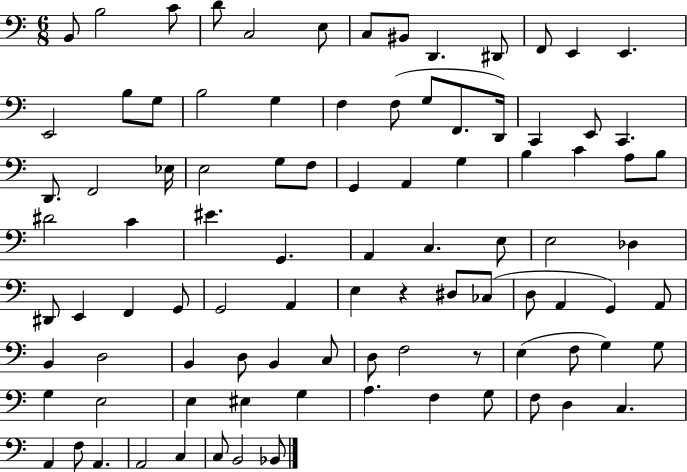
{
  \clef bass
  \numericTimeSignature
  \time 6/8
  \key c \major
  b,8 b2 c'8 | d'8 c2 e8 | c8 bis,8 d,4. dis,8 | f,8 e,4 e,4. | \break e,2 b8 g8 | b2 g4 | f4 f8( g8 f,8. d,16) | c,4 e,8 c,4. | \break d,8. f,2 ees16 | e2 g8 f8 | g,4 a,4 g4 | b4 c'4 a8 b8 | \break dis'2 c'4 | eis'4. g,4. | a,4 c4. e8 | e2 des4 | \break dis,8 e,4 f,4 g,8 | g,2 a,4 | e4 r4 dis8 ces8( | d8 a,4 g,4) a,8 | \break b,4 d2 | b,4 d8 b,4 c8 | d8 f2 r8 | e4( f8 g4) g8 | \break g4 e2 | e4 eis4 g4 | a4. f4 g8 | f8 d4 c4. | \break a,4 f8 a,4. | a,2 c4 | c8 b,2 bes,8 | \bar "|."
}